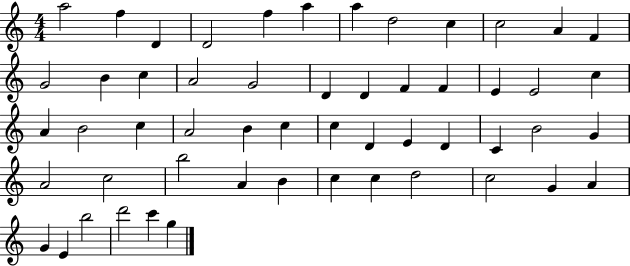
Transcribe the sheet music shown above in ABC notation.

X:1
T:
M:4/4
L:1/8
K:C
a4 f2 D2 | D4 f2 a2 | a2 d4 c2 | c4 A2 F2 |
G4 B2 c2 | A4 G4 | D2 D2 F2 F2 | E2 E4 c2 |
A2 B4 c2 | A4 B2 c2 | c2 D2 E2 D2 | C2 B4 G2 |
A4 c4 | b4 A2 B2 | c2 c2 d4 | c4 G2 A2 |
G2 E2 b4 | d'4 c'2 g2 |]